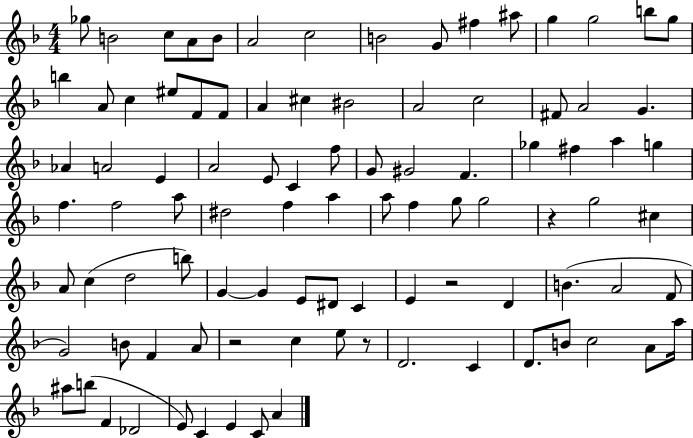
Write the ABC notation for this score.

X:1
T:
M:4/4
L:1/8
K:F
_g =B4 c A =B | A4 c4 | =B4 G ^f2 ^a | g2 g4 =b g |
=b2 A c2 ^e F F | A2 ^c2 ^B4 | A4 c4 | ^F A4 G3 |
_A2 =A4 E2 | A4 E C2 f | G ^G4 F3 | _g2 ^f2 a2 =g2 |
f3 f4 a | ^d4 f2 a2 | a f2 g g4 | z2 g4 ^c2 |
A (c2 d4 =b) | G2- G2 E ^D C2 | E2 z4 D2 | (=B3 A4 F |
G4) =B F2 A | z4 c2 e z | D6 C2 | D3/2 =B c4 A a/2 |
^a (=b F2 _D4 | E) C2 E2 C A2 |]